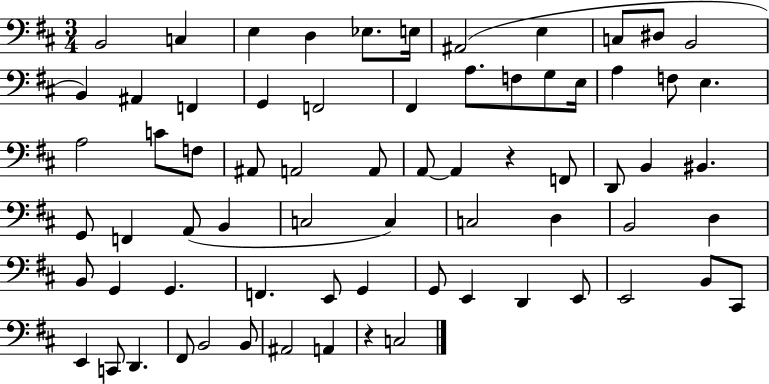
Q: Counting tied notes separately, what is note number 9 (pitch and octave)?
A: C3